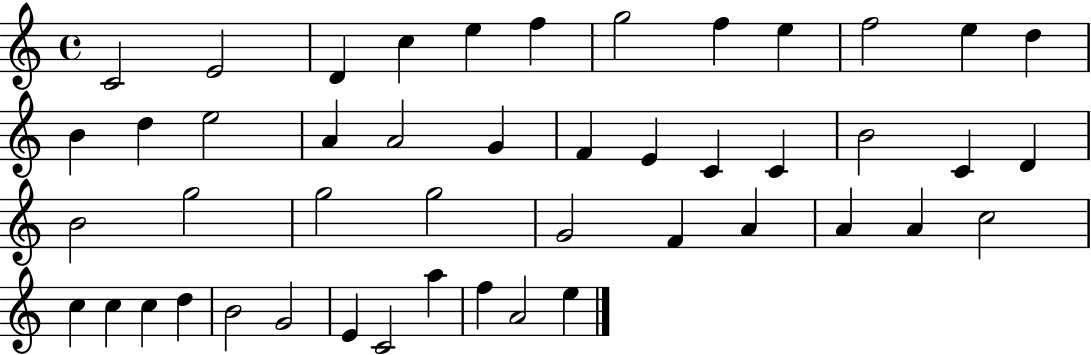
{
  \clef treble
  \time 4/4
  \defaultTimeSignature
  \key c \major
  c'2 e'2 | d'4 c''4 e''4 f''4 | g''2 f''4 e''4 | f''2 e''4 d''4 | \break b'4 d''4 e''2 | a'4 a'2 g'4 | f'4 e'4 c'4 c'4 | b'2 c'4 d'4 | \break b'2 g''2 | g''2 g''2 | g'2 f'4 a'4 | a'4 a'4 c''2 | \break c''4 c''4 c''4 d''4 | b'2 g'2 | e'4 c'2 a''4 | f''4 a'2 e''4 | \break \bar "|."
}